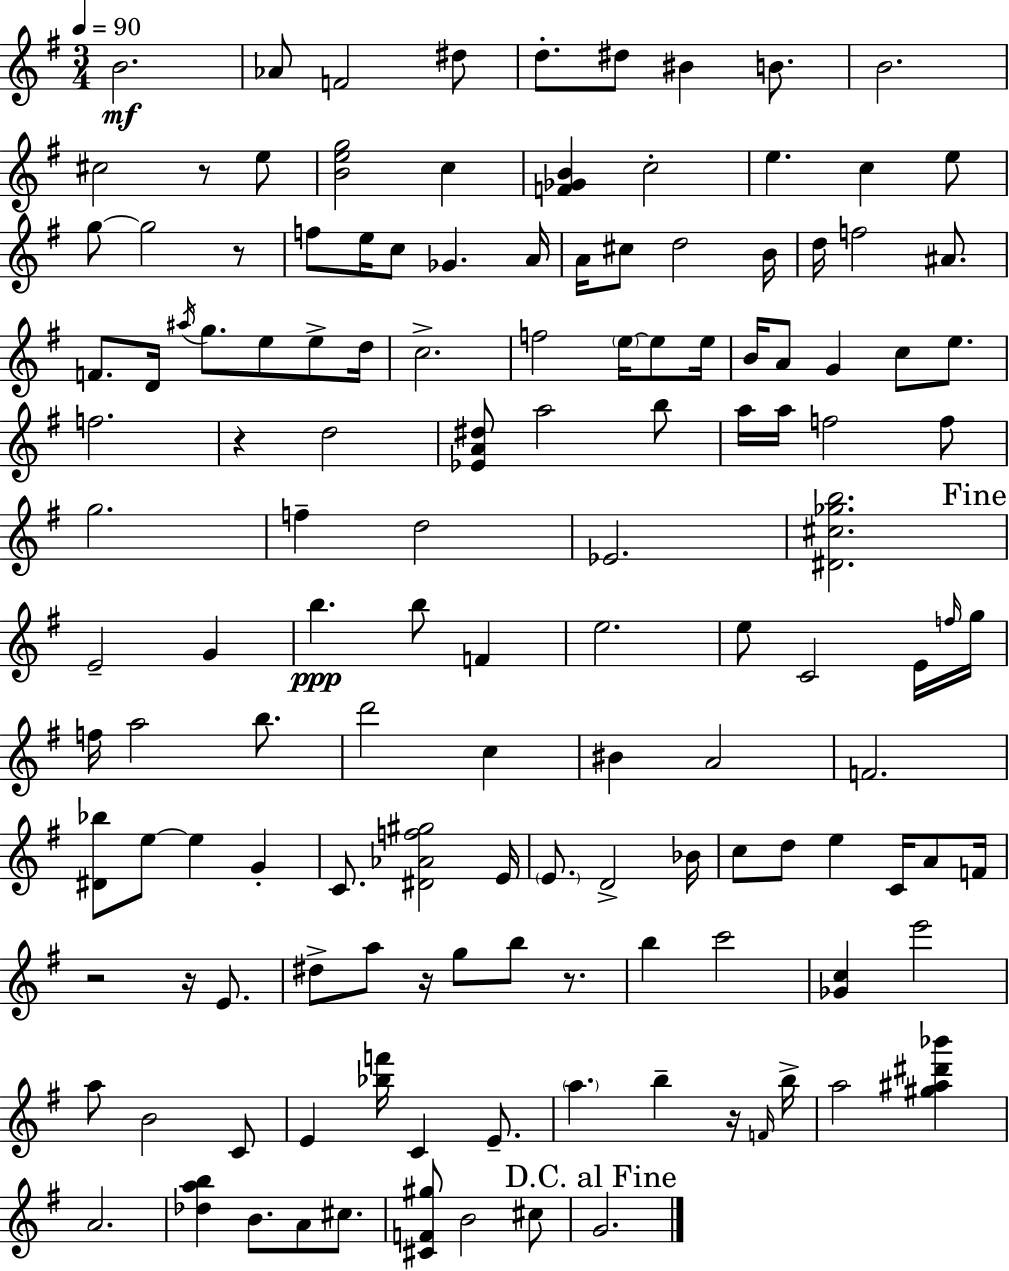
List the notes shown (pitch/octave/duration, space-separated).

B4/h. Ab4/e F4/h D#5/e D5/e. D#5/e B#4/q B4/e. B4/h. C#5/h R/e E5/e [B4,E5,G5]/h C5/q [F4,Gb4,B4]/q C5/h E5/q. C5/q E5/e G5/e G5/h R/e F5/e E5/s C5/e Gb4/q. A4/s A4/s C#5/e D5/h B4/s D5/s F5/h A#4/e. F4/e. D4/s {A#5/s} G5/e. E5/e E5/e D5/s C5/h. F5/h E5/s E5/e E5/s B4/s A4/e G4/q C5/e E5/e. F5/h. R/q D5/h [Eb4,A4,D#5]/e A5/h B5/e A5/s A5/s F5/h F5/e G5/h. F5/q D5/h Eb4/h. [D#4,C#5,Gb5,B5]/h. E4/h G4/q B5/q. B5/e F4/q E5/h. E5/e C4/h E4/s {F5/s} G5/s F5/s A5/h B5/e. D6/h C5/q B#4/q A4/h F4/h. [D#4,Bb5]/e E5/e E5/q G4/q C4/e. [D#4,Ab4,F5,G#5]/h E4/s E4/e. D4/h Bb4/s C5/e D5/e E5/q C4/s A4/e F4/s R/h R/s E4/e. D#5/e A5/e R/s G5/e B5/e R/e. B5/q C6/h [Gb4,C5]/q E6/h A5/e B4/h C4/e E4/q [Bb5,F6]/s C4/q E4/e. A5/q. B5/q R/s {F4/s} B5/s A5/h [G#5,A#5,D#6,Bb6]/q A4/h. [Db5,A5,B5]/q B4/e. A4/e C#5/e. [C#4,F4,G#5]/e B4/h C#5/e G4/h.